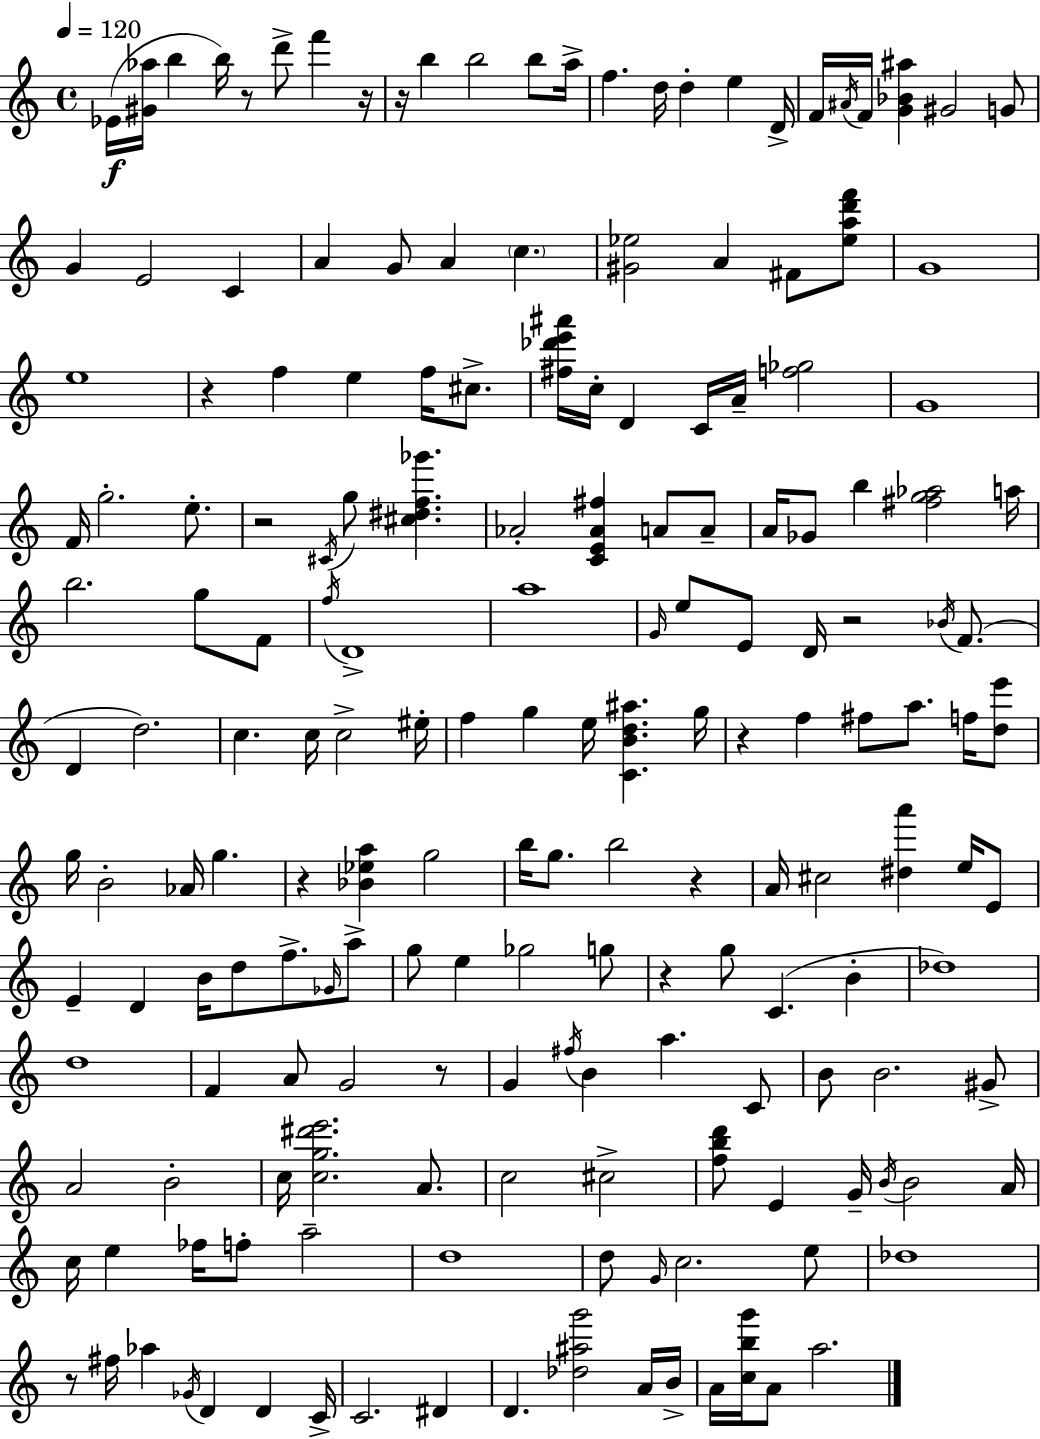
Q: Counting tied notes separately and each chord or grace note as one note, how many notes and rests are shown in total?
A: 181